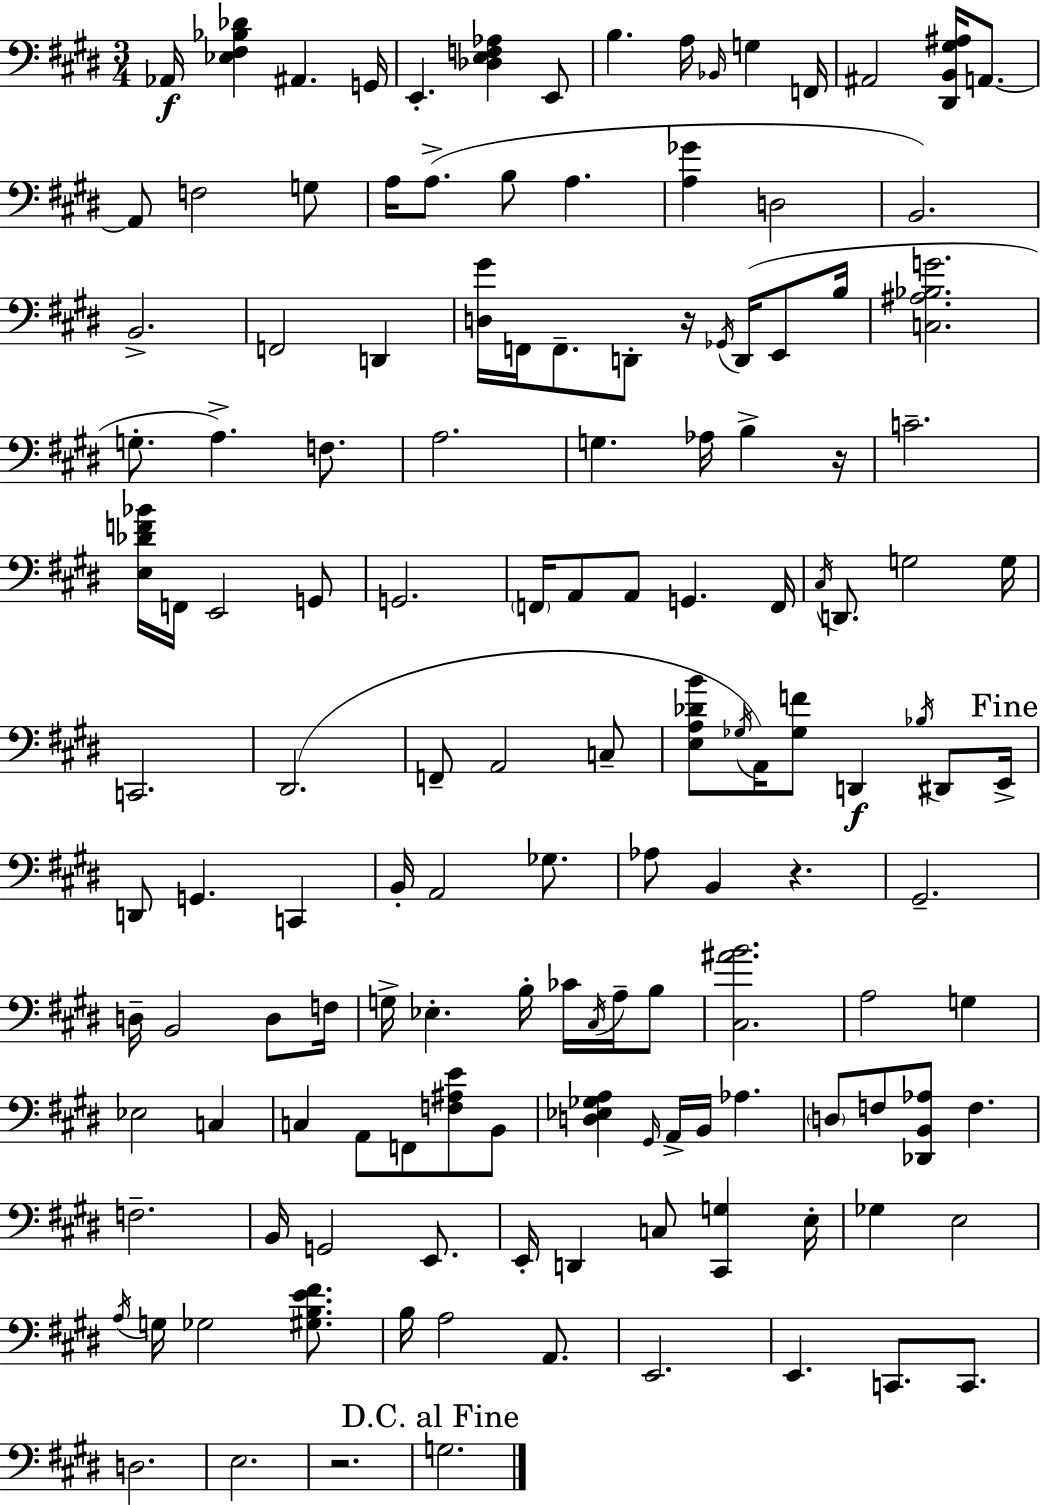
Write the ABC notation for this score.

X:1
T:
M:3/4
L:1/8
K:E clef=bass
!f!_A,,/2 [_E,F,_B,_D]2 ^A,,3 =G,,/2 | .E,,3 [_D,E,=F,_A,]2 E,, | B,3 A,/2 {_B,,/2} =G,2 =F,,/2 | ^A,,4 [D,,B,,G,^A,]/2 =A,,3/2- |
A,, =F,4 =G, | A,/2 (!accent!A,3/2 B, A,3 | [A,_G]2 =D,4 | B,,6) |
!accent!B,,6 | =F,,4 =D,,2 | [=D,G]/2 =F,,/2 !tenuto!=F,,3/2 .=D,, z/2 {/_G,,/2} (=D,,/2 E,, B,/2 | [=C,^A,_B,=G]6 |
.=G,3/2 !accent!A,3) =F,3/2 | A,6 | =G,3 _A,/2 !accent!B,2 z/2 | !tenuto!=C6 |
[E,_D=F_B]/2 =F,,/2 E,,4 =G,, | =G,,6 | =F,,/2 A,, A,, =G,,3 =F,,/2 | {/C,/2} =D,,3/2 =G,4 =G,/2 |
=C,,6 | (D,,6 | !tenuto!=F,, A,,4 !tenuto!=C, | [E,A,_DB] {/_G,/2} A,,/2) [_G,=F] !f!=D,,2 {/_B,/2} ^D,, !accent!E,,/2 "^Fine"|
=D,, =G,,3 =C,,2 | .B,,/2 A,,4 _G,3/2 | _A, B,,2 z3 | !tenuto!G,,6 |
!tenuto!=D,/2 B,,4 =D, =F,/2 | !accent!=G,/2 ._E,3 .B,/2 _C/2 {/^C,/2} !tenuto!A,/2 B, | [C,^AB]6 | A,4 =G,2 |
_E,4 =C,2 | =C,2 A,, =F,, [=F,^A,E] B,, | [=D,_E,_G,A,]2 {^G,,/2} !accent!A,,/2 B,,/2 _A,3 | =D, =F, [_D,,B,,_A,] =F,3 |
!tenuto!=F,6 | B,,/2 =G,,4 E,,3/2 | .E,,/2 =D,,2 =C, [^C,,=G,]2 .E,/2 | _G,2 E,4 |
{/A,/2} =G,/2 _G,4 [^G,B,EF]3/2 | B,/2 A,4 A,,3/2 | E,,6 | E,,3 =C,,3/2 =C,,3/2 |
=D,6 | E,6 | z6 | =G,6 "^D.C. al Fine"|]